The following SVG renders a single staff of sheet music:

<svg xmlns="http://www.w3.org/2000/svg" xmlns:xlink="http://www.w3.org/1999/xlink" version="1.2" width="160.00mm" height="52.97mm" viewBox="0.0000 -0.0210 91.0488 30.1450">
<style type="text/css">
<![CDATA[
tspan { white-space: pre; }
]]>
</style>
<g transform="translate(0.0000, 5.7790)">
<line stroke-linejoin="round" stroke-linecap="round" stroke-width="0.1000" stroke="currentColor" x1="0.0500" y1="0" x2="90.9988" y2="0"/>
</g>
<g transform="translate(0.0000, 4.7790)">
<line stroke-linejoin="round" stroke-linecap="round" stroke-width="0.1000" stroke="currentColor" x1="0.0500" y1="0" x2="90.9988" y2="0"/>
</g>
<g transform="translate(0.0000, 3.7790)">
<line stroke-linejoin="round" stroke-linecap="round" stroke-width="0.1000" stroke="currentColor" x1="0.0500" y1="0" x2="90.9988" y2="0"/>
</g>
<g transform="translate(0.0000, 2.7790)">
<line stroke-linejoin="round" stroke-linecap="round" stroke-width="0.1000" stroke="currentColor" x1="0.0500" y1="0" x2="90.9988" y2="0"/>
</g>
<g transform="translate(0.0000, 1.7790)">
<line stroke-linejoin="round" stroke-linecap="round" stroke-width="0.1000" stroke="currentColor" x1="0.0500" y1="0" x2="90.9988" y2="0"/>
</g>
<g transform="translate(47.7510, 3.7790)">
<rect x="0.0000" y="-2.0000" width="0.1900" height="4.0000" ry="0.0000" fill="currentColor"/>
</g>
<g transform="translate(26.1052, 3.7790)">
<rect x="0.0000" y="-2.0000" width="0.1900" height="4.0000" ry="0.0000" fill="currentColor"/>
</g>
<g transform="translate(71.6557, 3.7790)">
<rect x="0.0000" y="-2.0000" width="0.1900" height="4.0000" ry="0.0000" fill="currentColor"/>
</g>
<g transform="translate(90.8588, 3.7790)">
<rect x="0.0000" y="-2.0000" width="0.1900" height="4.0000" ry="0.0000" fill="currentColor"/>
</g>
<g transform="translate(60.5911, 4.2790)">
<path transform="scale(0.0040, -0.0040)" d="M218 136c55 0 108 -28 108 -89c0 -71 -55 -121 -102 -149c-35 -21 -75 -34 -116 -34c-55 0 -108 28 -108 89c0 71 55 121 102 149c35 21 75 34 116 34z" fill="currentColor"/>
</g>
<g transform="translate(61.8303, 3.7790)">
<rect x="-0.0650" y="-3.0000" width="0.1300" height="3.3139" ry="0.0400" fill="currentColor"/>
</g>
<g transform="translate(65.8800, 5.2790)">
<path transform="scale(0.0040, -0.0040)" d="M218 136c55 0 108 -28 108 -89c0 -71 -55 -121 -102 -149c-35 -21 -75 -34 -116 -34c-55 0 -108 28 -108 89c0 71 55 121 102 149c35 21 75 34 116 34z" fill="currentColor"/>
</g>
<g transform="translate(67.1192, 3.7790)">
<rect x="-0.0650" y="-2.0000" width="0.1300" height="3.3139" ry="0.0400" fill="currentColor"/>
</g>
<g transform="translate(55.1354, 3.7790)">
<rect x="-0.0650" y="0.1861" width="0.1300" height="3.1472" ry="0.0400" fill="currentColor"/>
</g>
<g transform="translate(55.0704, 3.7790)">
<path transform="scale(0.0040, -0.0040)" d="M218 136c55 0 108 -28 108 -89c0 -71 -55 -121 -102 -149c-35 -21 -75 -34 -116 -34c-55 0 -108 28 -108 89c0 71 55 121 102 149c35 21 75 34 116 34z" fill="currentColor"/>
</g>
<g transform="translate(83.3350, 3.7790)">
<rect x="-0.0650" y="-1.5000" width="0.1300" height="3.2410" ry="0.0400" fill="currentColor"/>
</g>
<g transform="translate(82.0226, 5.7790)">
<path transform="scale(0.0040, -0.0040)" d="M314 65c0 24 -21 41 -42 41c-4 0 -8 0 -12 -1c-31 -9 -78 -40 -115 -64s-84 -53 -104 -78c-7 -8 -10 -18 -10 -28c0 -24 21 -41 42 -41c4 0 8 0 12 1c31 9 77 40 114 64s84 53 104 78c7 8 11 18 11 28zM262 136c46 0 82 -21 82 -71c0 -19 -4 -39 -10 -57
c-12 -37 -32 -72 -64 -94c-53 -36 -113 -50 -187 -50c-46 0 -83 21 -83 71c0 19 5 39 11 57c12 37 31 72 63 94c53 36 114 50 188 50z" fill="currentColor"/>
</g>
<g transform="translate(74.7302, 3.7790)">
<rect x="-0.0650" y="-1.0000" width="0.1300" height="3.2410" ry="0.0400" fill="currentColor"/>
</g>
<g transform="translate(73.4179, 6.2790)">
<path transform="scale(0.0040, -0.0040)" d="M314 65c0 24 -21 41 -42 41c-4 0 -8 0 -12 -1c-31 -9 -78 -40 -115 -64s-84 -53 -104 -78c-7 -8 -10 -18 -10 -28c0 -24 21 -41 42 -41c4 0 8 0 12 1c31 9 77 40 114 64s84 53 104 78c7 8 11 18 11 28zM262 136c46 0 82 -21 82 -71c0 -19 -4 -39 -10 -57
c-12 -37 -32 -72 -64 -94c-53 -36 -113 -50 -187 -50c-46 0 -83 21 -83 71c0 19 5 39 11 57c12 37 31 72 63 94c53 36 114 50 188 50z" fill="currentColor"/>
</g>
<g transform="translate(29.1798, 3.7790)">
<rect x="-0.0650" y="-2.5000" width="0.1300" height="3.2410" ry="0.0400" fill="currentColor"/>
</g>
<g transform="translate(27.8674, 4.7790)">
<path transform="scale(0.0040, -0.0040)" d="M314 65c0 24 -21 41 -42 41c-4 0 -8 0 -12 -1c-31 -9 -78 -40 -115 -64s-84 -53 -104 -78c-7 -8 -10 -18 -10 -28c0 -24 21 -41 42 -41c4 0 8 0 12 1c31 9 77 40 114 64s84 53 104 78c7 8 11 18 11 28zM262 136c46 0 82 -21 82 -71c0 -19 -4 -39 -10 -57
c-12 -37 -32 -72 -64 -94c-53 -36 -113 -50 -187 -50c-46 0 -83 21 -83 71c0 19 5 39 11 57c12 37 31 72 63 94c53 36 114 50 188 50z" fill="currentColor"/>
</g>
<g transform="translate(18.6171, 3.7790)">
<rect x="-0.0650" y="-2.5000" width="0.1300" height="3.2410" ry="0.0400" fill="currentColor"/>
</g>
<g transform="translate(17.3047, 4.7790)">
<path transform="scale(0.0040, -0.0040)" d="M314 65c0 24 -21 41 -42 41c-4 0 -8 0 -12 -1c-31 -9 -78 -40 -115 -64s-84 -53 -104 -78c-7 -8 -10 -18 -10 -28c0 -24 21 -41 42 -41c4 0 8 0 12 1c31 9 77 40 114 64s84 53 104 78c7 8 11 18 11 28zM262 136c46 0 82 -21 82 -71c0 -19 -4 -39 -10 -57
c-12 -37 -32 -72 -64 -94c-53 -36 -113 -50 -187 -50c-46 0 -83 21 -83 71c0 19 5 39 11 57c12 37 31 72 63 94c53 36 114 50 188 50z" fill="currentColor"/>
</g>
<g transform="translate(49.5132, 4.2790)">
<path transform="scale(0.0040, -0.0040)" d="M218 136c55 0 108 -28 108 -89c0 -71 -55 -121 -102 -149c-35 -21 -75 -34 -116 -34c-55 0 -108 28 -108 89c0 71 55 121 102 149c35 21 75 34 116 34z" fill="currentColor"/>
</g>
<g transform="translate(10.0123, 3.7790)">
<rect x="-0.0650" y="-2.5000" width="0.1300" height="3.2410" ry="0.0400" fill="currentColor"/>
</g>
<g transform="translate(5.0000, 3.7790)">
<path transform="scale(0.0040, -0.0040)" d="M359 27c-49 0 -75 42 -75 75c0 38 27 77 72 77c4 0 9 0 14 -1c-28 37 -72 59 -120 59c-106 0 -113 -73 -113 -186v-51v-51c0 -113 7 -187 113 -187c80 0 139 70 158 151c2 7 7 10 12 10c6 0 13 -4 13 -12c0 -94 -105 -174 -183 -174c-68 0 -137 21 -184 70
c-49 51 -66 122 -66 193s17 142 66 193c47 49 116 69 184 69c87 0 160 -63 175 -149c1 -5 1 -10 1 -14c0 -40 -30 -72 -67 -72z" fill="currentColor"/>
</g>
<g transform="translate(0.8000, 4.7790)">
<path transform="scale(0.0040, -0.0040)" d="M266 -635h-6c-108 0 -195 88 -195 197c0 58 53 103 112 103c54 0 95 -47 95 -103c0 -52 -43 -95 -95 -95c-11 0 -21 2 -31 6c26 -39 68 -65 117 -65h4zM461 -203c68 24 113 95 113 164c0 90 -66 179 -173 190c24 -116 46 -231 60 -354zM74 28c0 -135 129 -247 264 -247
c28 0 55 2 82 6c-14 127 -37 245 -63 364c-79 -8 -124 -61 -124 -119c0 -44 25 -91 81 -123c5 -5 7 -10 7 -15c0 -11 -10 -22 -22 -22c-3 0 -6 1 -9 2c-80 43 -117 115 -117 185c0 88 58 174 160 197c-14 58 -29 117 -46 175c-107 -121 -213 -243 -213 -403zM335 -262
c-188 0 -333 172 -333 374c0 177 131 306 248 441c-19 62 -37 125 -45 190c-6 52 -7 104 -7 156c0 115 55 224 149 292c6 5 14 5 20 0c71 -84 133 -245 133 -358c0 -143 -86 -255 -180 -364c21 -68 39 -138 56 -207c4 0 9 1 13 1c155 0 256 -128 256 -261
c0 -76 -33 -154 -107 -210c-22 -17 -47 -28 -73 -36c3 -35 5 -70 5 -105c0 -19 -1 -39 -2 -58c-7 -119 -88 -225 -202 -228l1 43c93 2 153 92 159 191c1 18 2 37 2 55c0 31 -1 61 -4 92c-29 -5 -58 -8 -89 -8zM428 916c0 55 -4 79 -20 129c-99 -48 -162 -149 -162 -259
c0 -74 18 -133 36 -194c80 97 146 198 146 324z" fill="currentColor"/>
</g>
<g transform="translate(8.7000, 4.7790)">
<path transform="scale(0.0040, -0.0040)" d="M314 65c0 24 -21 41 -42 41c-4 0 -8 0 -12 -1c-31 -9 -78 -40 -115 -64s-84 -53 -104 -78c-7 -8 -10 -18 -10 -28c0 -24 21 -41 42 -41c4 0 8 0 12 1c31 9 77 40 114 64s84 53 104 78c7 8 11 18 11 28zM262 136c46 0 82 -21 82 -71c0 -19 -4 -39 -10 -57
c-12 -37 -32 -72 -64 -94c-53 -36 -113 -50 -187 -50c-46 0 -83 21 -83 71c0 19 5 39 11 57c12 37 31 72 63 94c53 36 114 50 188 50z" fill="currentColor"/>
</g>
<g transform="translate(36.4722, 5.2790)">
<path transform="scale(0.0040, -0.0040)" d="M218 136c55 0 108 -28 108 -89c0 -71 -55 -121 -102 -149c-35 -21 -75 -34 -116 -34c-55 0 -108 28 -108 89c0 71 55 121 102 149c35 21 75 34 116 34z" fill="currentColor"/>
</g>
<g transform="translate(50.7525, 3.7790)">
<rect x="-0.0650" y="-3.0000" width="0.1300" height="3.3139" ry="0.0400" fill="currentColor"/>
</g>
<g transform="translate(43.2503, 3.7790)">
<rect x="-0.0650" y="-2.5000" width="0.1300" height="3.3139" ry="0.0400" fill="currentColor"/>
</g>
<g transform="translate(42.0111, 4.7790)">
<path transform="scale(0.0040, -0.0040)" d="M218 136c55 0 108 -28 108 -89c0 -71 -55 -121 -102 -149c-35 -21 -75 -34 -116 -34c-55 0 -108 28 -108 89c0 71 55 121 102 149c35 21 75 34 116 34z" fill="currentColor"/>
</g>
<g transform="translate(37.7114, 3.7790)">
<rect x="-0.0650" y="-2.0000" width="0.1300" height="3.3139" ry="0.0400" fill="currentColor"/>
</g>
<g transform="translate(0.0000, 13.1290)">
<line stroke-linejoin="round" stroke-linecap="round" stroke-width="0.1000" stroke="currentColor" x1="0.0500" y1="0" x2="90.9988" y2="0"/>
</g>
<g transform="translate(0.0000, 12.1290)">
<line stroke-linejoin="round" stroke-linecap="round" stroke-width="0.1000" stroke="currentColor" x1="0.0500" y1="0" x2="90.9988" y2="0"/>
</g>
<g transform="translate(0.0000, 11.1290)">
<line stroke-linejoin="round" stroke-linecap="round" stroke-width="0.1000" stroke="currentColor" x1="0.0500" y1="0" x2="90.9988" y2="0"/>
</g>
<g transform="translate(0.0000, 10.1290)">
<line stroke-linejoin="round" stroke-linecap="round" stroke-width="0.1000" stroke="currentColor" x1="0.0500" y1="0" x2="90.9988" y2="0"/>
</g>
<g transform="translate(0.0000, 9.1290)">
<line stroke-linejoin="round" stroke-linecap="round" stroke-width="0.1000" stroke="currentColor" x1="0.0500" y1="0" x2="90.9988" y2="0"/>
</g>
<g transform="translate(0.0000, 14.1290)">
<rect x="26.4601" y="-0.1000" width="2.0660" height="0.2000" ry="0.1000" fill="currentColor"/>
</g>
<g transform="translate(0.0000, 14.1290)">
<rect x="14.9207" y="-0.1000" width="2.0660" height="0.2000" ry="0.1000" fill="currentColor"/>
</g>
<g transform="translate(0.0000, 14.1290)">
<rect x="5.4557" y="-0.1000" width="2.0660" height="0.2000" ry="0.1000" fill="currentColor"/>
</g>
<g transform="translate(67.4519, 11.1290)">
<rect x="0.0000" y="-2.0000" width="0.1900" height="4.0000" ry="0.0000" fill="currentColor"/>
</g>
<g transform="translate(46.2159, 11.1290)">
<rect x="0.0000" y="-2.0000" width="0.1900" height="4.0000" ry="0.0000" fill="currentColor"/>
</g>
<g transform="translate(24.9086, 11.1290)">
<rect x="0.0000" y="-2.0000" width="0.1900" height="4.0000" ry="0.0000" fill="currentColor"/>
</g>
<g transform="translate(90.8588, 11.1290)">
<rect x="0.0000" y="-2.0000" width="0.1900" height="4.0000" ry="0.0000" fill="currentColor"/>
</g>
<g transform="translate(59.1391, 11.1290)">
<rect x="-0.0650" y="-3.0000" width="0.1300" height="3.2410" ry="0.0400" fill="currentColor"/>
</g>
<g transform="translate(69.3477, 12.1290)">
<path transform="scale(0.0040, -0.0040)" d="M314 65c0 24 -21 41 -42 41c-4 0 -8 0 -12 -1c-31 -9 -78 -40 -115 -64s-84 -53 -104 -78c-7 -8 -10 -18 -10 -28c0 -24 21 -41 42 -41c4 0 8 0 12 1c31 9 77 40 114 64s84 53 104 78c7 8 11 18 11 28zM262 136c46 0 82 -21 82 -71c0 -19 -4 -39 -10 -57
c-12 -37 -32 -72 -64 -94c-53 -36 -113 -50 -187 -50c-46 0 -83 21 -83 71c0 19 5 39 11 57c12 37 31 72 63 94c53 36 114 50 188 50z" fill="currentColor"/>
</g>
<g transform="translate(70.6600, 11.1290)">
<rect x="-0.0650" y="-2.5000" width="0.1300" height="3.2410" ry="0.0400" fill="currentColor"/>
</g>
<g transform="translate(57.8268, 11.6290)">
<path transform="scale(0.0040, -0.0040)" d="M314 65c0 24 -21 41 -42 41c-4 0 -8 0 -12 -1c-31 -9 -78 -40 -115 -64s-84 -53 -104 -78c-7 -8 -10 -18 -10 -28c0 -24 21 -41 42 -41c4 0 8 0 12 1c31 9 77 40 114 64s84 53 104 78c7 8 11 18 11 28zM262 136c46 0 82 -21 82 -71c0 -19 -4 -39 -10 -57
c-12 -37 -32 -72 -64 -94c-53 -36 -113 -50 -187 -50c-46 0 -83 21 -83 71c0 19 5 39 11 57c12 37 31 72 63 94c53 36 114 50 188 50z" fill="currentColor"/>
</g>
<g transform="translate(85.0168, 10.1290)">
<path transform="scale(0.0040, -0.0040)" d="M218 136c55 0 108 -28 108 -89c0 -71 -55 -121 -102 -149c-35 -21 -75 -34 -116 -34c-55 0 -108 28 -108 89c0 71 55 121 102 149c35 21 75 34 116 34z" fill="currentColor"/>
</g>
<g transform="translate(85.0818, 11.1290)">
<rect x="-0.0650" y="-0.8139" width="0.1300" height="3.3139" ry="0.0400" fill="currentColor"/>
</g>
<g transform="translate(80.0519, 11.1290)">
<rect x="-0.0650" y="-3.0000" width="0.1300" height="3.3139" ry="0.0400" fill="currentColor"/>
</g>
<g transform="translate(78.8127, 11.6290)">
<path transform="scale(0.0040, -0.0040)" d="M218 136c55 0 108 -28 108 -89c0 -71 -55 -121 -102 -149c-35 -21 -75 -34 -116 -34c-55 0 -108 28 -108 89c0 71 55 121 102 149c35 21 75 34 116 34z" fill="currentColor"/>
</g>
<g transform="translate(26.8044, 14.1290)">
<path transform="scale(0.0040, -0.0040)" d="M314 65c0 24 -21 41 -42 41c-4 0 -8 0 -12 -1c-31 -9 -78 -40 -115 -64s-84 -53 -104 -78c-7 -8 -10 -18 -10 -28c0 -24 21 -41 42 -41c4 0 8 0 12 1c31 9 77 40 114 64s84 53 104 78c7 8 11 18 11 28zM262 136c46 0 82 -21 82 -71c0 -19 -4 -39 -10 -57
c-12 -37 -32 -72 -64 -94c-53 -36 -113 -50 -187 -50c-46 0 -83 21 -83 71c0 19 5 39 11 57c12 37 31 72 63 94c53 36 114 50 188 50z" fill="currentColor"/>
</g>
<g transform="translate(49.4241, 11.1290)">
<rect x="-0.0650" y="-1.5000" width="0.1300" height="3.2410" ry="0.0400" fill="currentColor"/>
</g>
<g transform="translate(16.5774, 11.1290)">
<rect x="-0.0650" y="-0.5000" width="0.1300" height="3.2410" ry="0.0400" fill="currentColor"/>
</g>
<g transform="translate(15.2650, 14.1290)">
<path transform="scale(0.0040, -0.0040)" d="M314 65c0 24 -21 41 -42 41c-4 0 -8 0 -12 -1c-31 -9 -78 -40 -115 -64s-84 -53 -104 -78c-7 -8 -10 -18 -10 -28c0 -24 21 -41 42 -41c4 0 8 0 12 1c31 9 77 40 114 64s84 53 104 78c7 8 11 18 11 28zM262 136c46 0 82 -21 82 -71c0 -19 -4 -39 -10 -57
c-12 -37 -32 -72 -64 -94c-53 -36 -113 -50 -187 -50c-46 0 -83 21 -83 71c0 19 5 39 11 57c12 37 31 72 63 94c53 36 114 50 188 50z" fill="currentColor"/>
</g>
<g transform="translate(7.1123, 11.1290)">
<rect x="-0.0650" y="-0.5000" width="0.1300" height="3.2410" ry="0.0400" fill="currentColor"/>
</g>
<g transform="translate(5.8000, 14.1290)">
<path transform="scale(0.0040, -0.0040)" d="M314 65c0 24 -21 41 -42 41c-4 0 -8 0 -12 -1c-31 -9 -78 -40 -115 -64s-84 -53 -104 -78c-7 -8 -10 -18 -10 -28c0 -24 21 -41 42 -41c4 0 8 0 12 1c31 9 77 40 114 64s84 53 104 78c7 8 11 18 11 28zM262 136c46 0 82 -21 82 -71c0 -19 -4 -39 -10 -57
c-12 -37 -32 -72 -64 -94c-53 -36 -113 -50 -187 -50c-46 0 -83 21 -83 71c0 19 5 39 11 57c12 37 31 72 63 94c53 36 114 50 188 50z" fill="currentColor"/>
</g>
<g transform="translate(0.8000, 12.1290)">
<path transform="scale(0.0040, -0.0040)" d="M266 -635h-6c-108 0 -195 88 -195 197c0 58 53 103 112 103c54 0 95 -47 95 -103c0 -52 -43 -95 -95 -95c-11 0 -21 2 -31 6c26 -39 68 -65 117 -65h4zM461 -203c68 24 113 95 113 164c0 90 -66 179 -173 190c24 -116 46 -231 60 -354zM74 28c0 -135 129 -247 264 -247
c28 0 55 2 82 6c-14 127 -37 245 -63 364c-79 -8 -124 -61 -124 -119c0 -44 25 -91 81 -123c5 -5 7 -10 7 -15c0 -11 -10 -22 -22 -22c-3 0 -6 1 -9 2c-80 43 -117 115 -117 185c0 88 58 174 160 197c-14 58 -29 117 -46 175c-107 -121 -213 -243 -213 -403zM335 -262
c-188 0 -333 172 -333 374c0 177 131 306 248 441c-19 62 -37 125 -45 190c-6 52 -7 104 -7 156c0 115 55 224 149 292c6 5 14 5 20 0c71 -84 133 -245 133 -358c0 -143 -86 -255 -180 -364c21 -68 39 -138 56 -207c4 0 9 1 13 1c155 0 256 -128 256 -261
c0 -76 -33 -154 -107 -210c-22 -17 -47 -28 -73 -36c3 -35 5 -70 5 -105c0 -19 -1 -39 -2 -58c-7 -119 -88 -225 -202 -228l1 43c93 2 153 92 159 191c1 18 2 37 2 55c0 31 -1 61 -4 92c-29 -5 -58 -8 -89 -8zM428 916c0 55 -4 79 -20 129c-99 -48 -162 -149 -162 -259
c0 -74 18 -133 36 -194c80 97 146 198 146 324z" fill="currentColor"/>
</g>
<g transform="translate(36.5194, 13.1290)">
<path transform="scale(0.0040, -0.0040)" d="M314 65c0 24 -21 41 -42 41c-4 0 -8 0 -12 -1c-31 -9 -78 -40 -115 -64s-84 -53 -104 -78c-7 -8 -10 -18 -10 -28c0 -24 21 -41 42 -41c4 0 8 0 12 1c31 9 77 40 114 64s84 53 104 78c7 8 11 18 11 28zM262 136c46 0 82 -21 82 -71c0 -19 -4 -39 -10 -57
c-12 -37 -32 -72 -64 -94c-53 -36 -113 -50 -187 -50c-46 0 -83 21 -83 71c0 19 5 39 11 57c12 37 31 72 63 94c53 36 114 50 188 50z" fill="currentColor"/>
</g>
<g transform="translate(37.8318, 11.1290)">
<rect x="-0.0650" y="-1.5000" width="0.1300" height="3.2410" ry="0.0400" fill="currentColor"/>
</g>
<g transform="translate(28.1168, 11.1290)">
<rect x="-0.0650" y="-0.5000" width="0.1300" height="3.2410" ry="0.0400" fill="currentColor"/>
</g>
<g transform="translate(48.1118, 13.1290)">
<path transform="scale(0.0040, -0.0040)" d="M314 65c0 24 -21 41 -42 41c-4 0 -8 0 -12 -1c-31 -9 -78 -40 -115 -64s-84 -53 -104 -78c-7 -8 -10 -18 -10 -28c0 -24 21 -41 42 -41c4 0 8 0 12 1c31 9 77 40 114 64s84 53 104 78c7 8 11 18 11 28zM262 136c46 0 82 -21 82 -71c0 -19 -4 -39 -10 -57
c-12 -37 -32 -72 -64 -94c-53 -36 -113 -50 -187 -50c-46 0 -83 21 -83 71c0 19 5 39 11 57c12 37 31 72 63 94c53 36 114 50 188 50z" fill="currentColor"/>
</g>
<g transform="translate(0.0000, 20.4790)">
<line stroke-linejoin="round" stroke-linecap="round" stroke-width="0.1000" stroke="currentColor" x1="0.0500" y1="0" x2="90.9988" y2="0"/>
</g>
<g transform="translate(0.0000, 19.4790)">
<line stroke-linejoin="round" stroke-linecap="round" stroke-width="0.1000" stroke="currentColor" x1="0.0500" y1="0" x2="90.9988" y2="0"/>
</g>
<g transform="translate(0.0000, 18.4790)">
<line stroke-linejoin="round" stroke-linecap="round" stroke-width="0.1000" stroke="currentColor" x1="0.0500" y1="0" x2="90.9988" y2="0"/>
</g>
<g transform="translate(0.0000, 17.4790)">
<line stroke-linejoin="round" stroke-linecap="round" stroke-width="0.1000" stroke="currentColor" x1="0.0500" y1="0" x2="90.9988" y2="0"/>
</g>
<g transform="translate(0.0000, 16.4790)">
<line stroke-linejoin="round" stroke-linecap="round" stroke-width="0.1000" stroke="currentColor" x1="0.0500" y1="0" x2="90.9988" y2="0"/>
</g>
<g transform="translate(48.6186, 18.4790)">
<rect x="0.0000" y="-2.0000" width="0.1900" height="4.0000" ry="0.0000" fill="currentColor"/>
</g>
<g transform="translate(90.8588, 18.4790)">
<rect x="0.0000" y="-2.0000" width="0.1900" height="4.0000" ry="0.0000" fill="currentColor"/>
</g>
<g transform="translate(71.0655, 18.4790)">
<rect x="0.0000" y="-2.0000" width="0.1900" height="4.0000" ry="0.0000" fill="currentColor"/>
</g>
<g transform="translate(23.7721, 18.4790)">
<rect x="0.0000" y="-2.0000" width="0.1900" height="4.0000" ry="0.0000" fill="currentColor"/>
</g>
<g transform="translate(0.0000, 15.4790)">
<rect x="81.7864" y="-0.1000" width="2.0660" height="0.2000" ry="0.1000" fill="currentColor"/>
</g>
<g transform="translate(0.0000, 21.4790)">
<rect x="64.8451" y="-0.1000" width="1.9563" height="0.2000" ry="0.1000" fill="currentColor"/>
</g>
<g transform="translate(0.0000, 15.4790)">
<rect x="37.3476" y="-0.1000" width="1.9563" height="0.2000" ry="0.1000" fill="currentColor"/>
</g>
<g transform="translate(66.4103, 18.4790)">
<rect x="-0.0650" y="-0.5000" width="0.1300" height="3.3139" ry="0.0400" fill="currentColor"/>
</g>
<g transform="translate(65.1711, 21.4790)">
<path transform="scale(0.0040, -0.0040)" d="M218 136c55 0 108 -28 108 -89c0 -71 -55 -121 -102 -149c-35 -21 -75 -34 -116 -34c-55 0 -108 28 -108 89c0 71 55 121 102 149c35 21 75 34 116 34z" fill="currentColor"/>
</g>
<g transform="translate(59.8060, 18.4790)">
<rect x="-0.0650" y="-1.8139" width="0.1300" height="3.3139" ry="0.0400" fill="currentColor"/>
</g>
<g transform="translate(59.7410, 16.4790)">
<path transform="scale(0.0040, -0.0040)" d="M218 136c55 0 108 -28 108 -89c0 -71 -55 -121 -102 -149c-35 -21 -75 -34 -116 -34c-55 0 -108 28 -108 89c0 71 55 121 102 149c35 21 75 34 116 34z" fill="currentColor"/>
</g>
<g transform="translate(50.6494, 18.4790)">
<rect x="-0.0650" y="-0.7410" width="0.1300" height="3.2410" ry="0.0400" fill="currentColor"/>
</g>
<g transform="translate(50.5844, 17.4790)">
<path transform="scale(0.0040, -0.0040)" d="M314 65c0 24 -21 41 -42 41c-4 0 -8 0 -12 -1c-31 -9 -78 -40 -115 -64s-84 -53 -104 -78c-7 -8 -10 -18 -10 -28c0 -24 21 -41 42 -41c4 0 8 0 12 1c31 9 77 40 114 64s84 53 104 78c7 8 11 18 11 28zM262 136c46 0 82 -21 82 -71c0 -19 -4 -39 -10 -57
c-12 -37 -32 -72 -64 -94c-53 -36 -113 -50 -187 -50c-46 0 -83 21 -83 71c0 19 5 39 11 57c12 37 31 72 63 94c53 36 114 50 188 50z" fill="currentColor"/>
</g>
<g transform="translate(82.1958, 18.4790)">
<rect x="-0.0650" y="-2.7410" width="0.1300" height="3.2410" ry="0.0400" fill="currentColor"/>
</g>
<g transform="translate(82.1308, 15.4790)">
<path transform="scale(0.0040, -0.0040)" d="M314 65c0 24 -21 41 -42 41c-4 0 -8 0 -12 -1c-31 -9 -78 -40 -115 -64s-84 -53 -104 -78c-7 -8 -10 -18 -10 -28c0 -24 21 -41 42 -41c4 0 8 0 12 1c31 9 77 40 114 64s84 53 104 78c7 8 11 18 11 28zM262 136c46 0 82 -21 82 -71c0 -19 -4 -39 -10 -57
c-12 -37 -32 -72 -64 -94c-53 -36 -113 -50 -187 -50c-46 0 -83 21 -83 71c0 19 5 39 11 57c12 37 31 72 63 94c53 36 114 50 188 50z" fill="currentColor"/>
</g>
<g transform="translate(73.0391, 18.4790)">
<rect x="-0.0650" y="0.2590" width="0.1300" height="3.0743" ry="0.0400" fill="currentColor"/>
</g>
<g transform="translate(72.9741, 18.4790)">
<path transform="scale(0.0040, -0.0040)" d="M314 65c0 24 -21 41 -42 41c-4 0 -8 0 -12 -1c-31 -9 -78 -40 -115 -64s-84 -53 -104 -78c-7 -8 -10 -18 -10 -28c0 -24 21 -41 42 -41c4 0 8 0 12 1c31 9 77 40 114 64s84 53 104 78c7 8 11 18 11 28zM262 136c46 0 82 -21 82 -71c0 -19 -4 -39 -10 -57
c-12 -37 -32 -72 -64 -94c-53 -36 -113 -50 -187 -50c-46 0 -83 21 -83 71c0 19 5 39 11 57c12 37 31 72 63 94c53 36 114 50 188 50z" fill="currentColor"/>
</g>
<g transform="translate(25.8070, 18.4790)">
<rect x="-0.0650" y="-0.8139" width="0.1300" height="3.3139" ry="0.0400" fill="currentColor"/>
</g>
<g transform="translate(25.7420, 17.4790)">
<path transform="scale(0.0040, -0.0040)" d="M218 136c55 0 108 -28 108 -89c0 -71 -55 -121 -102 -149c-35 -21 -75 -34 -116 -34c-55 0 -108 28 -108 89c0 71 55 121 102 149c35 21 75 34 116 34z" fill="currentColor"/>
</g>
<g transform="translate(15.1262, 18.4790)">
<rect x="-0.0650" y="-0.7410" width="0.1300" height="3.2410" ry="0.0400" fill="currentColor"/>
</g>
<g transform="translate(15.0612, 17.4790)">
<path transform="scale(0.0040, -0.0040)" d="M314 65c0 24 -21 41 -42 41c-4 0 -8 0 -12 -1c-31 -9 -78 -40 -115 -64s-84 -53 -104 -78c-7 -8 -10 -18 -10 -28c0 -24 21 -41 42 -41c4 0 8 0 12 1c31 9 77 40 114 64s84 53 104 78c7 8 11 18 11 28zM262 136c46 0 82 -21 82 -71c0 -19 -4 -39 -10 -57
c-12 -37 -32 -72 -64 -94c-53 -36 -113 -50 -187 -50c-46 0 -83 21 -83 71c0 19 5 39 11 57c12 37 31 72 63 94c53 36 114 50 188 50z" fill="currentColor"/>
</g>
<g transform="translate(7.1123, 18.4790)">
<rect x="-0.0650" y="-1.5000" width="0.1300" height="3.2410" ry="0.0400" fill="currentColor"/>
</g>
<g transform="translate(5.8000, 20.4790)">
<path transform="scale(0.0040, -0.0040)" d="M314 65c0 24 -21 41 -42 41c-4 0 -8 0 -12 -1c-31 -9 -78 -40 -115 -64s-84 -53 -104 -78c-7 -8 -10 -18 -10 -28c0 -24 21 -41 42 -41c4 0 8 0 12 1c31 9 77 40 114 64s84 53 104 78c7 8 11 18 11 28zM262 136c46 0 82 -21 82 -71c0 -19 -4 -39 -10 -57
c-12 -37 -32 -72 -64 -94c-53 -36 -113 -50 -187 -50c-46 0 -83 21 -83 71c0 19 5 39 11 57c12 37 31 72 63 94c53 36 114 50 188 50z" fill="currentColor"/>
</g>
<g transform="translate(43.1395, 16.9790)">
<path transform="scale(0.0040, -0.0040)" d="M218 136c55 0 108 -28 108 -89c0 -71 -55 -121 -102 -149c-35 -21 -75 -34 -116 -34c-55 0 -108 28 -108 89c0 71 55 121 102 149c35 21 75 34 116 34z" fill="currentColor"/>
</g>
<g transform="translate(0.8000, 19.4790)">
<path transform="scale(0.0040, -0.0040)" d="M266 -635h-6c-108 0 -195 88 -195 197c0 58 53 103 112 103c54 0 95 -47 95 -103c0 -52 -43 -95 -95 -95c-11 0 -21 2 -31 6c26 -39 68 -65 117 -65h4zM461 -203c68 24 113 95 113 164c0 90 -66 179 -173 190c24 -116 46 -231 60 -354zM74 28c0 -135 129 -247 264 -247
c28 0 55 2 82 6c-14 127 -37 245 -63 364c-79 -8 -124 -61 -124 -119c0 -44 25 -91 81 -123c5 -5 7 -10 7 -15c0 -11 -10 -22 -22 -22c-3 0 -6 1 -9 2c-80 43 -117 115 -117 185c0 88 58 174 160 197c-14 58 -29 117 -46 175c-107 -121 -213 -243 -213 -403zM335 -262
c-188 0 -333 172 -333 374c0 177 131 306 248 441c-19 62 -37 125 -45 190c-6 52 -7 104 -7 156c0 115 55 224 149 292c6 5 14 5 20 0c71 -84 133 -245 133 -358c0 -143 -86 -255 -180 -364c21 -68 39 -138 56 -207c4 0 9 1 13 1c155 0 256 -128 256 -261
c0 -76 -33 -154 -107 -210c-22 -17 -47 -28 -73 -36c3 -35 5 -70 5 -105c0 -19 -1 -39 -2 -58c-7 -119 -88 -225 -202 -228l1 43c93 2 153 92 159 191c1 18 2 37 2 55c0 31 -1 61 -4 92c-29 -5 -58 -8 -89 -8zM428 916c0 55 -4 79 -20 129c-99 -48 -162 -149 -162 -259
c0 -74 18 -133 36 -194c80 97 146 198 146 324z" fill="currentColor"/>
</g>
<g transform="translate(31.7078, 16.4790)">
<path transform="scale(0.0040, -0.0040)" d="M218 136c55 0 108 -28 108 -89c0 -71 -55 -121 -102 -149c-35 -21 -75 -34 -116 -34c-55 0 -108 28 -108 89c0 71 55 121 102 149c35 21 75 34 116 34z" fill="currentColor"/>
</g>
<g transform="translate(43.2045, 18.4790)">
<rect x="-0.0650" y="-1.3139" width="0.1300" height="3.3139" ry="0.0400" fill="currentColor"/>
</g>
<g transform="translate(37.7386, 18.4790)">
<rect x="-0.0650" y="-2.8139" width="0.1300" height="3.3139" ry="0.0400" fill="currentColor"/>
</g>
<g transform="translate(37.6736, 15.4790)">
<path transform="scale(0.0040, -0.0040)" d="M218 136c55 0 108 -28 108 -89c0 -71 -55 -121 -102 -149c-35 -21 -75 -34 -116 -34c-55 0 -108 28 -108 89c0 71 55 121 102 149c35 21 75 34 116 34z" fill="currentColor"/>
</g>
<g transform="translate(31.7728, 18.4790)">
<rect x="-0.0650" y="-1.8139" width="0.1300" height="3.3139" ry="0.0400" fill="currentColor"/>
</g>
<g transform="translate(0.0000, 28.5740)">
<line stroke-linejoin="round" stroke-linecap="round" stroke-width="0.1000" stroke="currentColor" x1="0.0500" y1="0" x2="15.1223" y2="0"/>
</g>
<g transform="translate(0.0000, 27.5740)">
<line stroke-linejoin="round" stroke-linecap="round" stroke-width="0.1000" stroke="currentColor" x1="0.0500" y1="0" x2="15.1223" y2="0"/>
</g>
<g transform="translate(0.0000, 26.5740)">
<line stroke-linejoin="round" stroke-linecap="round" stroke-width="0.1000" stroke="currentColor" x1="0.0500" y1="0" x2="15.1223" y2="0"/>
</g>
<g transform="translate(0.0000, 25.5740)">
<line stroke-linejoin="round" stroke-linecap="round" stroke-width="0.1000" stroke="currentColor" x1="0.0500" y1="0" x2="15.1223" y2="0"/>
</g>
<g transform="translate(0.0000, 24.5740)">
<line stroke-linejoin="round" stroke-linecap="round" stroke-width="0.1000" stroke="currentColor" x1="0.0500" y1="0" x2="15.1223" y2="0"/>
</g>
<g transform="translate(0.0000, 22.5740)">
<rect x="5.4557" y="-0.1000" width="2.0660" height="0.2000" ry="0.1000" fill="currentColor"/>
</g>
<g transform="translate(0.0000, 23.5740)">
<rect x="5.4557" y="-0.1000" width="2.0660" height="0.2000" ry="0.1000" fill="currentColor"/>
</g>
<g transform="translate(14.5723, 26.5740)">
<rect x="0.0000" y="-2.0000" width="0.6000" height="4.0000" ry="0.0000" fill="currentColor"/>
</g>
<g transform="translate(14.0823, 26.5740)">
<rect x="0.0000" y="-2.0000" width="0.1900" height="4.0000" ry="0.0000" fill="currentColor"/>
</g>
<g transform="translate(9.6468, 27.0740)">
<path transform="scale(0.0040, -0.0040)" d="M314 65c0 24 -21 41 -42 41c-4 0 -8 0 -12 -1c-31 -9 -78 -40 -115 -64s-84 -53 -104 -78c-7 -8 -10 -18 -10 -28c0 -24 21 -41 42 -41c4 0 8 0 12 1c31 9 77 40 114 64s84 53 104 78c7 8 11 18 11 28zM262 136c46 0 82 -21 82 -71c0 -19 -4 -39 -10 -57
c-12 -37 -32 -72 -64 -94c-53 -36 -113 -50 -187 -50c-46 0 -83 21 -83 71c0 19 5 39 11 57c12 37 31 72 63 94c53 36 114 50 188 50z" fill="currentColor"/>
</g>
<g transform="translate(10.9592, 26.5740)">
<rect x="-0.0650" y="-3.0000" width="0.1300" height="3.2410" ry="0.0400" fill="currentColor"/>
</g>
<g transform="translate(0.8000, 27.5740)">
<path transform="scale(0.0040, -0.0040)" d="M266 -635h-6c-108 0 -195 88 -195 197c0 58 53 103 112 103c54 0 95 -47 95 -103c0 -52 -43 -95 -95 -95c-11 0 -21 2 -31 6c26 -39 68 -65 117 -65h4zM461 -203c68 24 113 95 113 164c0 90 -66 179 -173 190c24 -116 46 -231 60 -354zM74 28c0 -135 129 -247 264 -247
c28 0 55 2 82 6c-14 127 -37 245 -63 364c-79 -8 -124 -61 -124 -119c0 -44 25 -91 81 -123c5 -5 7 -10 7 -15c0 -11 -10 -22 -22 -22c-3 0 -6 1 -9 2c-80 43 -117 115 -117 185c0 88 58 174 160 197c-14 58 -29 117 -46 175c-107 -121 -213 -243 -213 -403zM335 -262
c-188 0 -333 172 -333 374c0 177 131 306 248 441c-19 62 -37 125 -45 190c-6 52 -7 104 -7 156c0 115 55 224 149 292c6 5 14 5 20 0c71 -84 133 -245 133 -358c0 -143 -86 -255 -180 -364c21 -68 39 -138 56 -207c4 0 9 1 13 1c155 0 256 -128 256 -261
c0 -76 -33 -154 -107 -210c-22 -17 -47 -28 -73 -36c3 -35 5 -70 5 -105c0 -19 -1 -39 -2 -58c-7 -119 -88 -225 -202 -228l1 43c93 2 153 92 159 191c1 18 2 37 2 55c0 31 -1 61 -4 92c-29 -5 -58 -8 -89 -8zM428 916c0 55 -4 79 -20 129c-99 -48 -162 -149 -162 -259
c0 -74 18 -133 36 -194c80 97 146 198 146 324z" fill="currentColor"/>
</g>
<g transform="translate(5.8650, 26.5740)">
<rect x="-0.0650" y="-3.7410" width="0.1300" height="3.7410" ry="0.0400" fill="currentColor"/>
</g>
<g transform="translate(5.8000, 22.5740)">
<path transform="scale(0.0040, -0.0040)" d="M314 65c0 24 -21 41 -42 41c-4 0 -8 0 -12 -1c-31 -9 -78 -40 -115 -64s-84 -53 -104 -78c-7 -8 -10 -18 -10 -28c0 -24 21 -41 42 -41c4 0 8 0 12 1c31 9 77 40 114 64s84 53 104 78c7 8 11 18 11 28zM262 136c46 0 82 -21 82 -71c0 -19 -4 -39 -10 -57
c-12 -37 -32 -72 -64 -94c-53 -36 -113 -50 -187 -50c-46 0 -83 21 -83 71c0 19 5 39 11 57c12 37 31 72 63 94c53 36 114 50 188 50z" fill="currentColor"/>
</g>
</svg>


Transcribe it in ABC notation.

X:1
T:
M:C
L:1/8
K:C
G4 G4 | G4 F2 G2 | A2 B2 A2 F2 | D4 E4 |
C4 C4 | C4 E4 | E4 A4 | G4 A2 d2 |
E4 d4 | d2 f2 a2 e2 | d4 f2 C2 | B4 a4 |
c'4 A4 |]